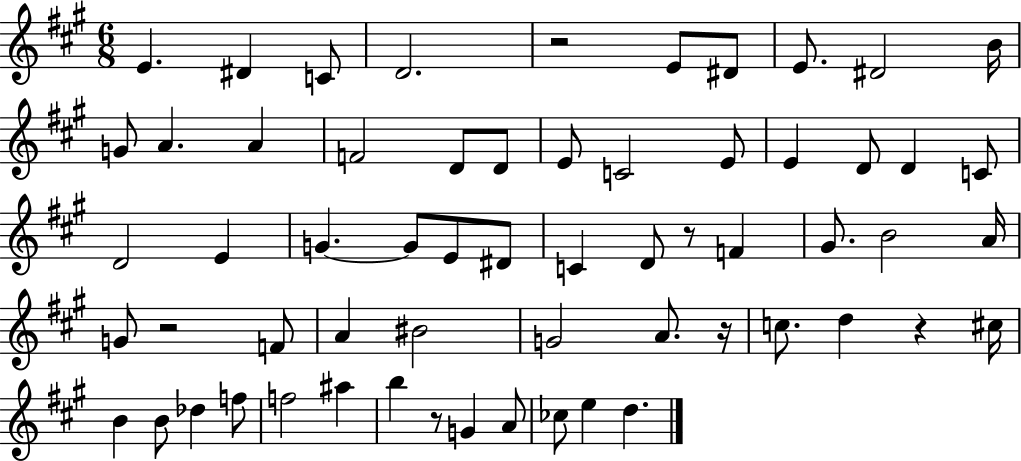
E4/q. D#4/q C4/e D4/h. R/h E4/e D#4/e E4/e. D#4/h B4/s G4/e A4/q. A4/q F4/h D4/e D4/e E4/e C4/h E4/e E4/q D4/e D4/q C4/e D4/h E4/q G4/q. G4/e E4/e D#4/e C4/q D4/e R/e F4/q G#4/e. B4/h A4/s G4/e R/h F4/e A4/q B#4/h G4/h A4/e. R/s C5/e. D5/q R/q C#5/s B4/q B4/e Db5/q F5/e F5/h A#5/q B5/q R/e G4/q A4/e Cb5/e E5/q D5/q.